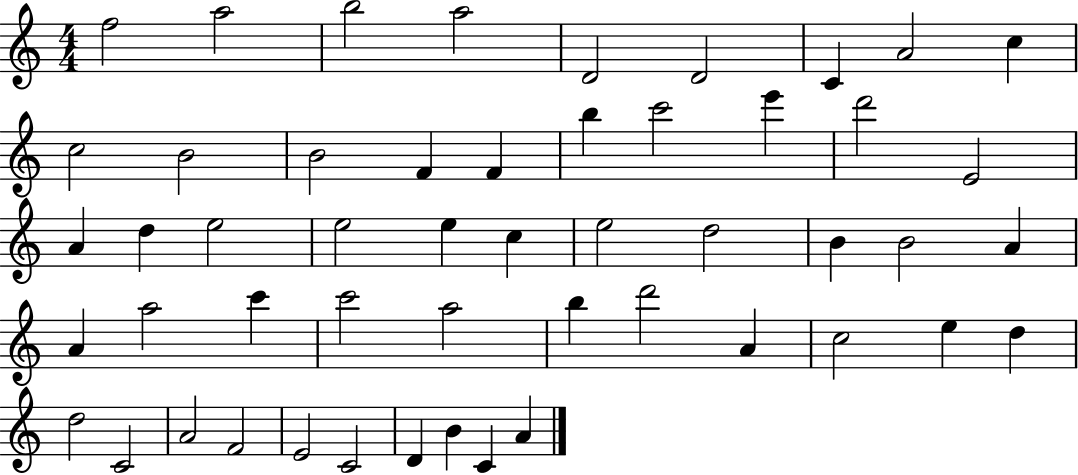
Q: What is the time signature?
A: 4/4